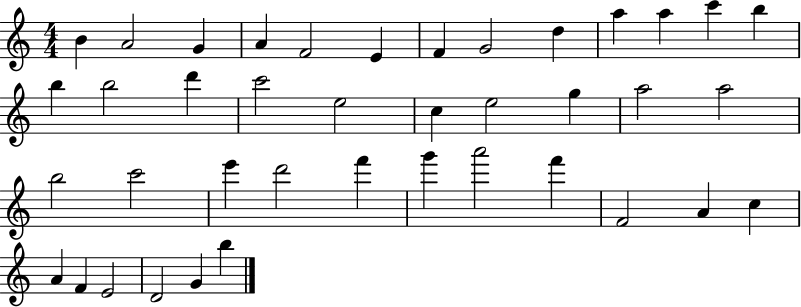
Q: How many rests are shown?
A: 0